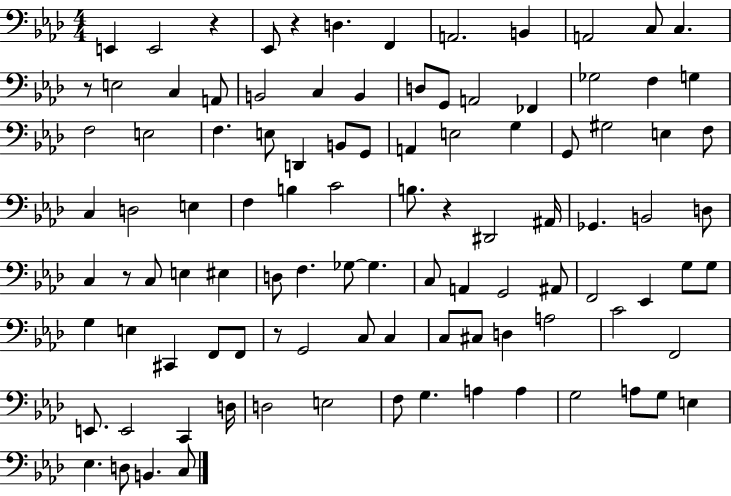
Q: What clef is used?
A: bass